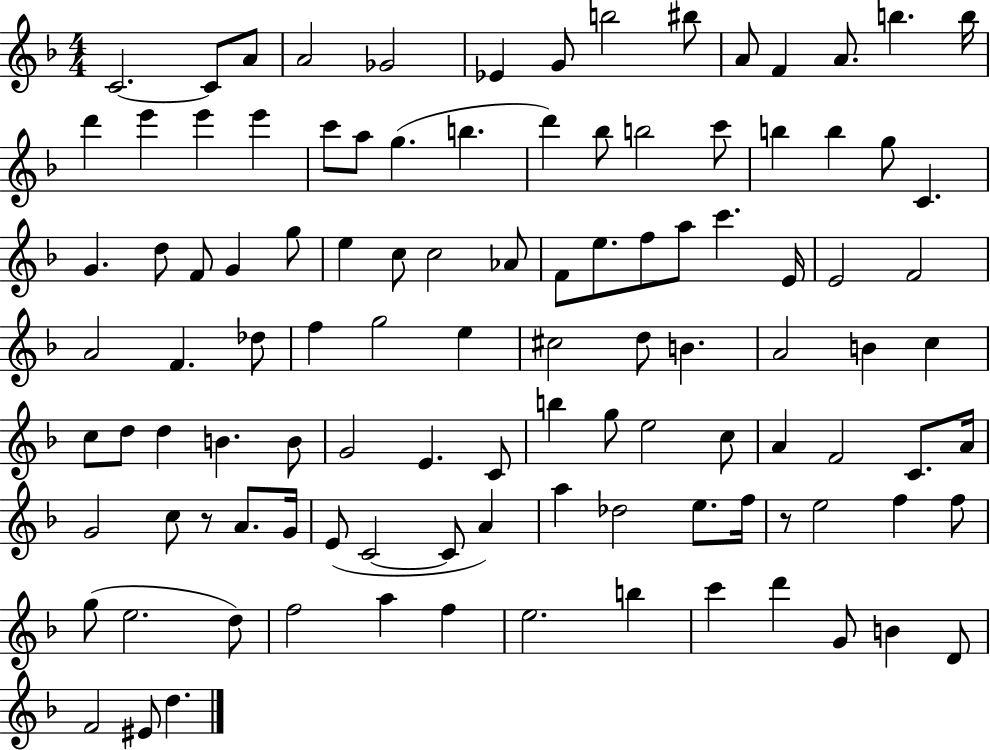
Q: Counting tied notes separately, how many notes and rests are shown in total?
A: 108